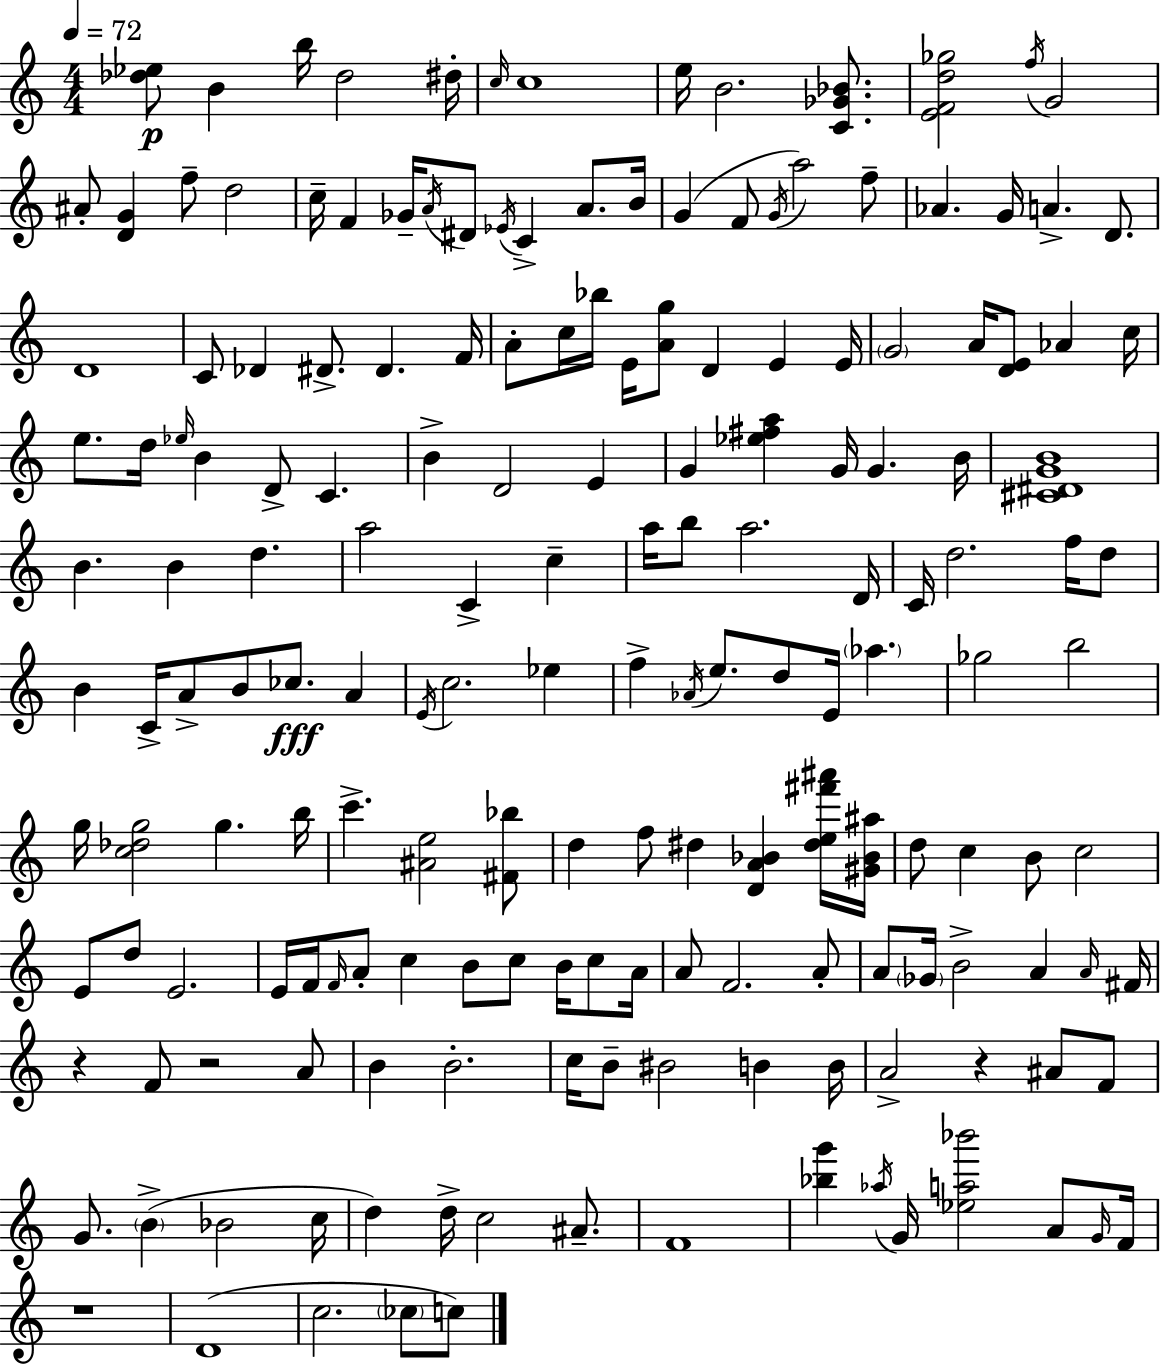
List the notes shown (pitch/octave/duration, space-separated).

[Db5,Eb5]/e B4/q B5/s Db5/h D#5/s {C5/s} C5/w E5/s B4/h. [C4,Gb4,Bb4]/e. [E4,F4,D5,Gb5]/h {F5/s} G4/h A#4/e [D4,G4]/q F5/e D5/h C5/s F4/q Gb4/s {A4/s} D#4/e {Eb4/s} C4/q A4/e. B4/s G4/q F4/e {G4/s} A5/h F5/e Ab4/q. G4/s A4/q. D4/e. D4/w C4/e Db4/q D#4/e. D#4/q. F4/s A4/e C5/s Bb5/s E4/s [A4,G5]/e D4/q E4/q E4/s G4/h A4/s [D4,E4]/e Ab4/q C5/s E5/e. D5/s {Eb5/s} B4/q D4/e C4/q. B4/q D4/h E4/q G4/q [Eb5,F#5,A5]/q G4/s G4/q. B4/s [C#4,D#4,G4,B4]/w B4/q. B4/q D5/q. A5/h C4/q C5/q A5/s B5/e A5/h. D4/s C4/s D5/h. F5/s D5/e B4/q C4/s A4/e B4/e Cb5/e. A4/q {E4/s} C5/h. Eb5/q F5/q {Ab4/s} E5/e. D5/e E4/s Ab5/q. Gb5/h B5/h G5/s [C5,Db5,G5]/h G5/q. B5/s C6/q. [A#4,E5]/h [F#4,Bb5]/e D5/q F5/e D#5/q [D4,A4,Bb4]/q [D#5,E5,F#6,A#6]/s [G#4,Bb4,A#5]/s D5/e C5/q B4/e C5/h E4/e D5/e E4/h. E4/s F4/s {F4/s} A4/e C5/q B4/e C5/e B4/s C5/e A4/s A4/e F4/h. A4/e A4/e Gb4/s B4/h A4/q {A4/s} F#4/s R/q F4/e R/h A4/e B4/q B4/h. C5/s B4/e B#4/h B4/q B4/s A4/h R/q A#4/e F4/e G4/e. B4/q Bb4/h C5/s D5/q D5/s C5/h A#4/e. F4/w [Bb5,G6]/q {Ab5/s} G4/s [Eb5,A5,Bb6]/h A4/e {G4/s} F4/s R/w D4/w C5/h. Cb5/e C5/e